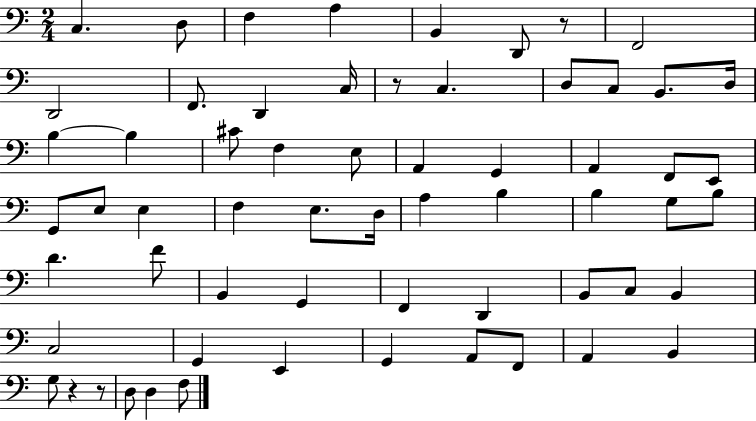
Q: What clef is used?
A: bass